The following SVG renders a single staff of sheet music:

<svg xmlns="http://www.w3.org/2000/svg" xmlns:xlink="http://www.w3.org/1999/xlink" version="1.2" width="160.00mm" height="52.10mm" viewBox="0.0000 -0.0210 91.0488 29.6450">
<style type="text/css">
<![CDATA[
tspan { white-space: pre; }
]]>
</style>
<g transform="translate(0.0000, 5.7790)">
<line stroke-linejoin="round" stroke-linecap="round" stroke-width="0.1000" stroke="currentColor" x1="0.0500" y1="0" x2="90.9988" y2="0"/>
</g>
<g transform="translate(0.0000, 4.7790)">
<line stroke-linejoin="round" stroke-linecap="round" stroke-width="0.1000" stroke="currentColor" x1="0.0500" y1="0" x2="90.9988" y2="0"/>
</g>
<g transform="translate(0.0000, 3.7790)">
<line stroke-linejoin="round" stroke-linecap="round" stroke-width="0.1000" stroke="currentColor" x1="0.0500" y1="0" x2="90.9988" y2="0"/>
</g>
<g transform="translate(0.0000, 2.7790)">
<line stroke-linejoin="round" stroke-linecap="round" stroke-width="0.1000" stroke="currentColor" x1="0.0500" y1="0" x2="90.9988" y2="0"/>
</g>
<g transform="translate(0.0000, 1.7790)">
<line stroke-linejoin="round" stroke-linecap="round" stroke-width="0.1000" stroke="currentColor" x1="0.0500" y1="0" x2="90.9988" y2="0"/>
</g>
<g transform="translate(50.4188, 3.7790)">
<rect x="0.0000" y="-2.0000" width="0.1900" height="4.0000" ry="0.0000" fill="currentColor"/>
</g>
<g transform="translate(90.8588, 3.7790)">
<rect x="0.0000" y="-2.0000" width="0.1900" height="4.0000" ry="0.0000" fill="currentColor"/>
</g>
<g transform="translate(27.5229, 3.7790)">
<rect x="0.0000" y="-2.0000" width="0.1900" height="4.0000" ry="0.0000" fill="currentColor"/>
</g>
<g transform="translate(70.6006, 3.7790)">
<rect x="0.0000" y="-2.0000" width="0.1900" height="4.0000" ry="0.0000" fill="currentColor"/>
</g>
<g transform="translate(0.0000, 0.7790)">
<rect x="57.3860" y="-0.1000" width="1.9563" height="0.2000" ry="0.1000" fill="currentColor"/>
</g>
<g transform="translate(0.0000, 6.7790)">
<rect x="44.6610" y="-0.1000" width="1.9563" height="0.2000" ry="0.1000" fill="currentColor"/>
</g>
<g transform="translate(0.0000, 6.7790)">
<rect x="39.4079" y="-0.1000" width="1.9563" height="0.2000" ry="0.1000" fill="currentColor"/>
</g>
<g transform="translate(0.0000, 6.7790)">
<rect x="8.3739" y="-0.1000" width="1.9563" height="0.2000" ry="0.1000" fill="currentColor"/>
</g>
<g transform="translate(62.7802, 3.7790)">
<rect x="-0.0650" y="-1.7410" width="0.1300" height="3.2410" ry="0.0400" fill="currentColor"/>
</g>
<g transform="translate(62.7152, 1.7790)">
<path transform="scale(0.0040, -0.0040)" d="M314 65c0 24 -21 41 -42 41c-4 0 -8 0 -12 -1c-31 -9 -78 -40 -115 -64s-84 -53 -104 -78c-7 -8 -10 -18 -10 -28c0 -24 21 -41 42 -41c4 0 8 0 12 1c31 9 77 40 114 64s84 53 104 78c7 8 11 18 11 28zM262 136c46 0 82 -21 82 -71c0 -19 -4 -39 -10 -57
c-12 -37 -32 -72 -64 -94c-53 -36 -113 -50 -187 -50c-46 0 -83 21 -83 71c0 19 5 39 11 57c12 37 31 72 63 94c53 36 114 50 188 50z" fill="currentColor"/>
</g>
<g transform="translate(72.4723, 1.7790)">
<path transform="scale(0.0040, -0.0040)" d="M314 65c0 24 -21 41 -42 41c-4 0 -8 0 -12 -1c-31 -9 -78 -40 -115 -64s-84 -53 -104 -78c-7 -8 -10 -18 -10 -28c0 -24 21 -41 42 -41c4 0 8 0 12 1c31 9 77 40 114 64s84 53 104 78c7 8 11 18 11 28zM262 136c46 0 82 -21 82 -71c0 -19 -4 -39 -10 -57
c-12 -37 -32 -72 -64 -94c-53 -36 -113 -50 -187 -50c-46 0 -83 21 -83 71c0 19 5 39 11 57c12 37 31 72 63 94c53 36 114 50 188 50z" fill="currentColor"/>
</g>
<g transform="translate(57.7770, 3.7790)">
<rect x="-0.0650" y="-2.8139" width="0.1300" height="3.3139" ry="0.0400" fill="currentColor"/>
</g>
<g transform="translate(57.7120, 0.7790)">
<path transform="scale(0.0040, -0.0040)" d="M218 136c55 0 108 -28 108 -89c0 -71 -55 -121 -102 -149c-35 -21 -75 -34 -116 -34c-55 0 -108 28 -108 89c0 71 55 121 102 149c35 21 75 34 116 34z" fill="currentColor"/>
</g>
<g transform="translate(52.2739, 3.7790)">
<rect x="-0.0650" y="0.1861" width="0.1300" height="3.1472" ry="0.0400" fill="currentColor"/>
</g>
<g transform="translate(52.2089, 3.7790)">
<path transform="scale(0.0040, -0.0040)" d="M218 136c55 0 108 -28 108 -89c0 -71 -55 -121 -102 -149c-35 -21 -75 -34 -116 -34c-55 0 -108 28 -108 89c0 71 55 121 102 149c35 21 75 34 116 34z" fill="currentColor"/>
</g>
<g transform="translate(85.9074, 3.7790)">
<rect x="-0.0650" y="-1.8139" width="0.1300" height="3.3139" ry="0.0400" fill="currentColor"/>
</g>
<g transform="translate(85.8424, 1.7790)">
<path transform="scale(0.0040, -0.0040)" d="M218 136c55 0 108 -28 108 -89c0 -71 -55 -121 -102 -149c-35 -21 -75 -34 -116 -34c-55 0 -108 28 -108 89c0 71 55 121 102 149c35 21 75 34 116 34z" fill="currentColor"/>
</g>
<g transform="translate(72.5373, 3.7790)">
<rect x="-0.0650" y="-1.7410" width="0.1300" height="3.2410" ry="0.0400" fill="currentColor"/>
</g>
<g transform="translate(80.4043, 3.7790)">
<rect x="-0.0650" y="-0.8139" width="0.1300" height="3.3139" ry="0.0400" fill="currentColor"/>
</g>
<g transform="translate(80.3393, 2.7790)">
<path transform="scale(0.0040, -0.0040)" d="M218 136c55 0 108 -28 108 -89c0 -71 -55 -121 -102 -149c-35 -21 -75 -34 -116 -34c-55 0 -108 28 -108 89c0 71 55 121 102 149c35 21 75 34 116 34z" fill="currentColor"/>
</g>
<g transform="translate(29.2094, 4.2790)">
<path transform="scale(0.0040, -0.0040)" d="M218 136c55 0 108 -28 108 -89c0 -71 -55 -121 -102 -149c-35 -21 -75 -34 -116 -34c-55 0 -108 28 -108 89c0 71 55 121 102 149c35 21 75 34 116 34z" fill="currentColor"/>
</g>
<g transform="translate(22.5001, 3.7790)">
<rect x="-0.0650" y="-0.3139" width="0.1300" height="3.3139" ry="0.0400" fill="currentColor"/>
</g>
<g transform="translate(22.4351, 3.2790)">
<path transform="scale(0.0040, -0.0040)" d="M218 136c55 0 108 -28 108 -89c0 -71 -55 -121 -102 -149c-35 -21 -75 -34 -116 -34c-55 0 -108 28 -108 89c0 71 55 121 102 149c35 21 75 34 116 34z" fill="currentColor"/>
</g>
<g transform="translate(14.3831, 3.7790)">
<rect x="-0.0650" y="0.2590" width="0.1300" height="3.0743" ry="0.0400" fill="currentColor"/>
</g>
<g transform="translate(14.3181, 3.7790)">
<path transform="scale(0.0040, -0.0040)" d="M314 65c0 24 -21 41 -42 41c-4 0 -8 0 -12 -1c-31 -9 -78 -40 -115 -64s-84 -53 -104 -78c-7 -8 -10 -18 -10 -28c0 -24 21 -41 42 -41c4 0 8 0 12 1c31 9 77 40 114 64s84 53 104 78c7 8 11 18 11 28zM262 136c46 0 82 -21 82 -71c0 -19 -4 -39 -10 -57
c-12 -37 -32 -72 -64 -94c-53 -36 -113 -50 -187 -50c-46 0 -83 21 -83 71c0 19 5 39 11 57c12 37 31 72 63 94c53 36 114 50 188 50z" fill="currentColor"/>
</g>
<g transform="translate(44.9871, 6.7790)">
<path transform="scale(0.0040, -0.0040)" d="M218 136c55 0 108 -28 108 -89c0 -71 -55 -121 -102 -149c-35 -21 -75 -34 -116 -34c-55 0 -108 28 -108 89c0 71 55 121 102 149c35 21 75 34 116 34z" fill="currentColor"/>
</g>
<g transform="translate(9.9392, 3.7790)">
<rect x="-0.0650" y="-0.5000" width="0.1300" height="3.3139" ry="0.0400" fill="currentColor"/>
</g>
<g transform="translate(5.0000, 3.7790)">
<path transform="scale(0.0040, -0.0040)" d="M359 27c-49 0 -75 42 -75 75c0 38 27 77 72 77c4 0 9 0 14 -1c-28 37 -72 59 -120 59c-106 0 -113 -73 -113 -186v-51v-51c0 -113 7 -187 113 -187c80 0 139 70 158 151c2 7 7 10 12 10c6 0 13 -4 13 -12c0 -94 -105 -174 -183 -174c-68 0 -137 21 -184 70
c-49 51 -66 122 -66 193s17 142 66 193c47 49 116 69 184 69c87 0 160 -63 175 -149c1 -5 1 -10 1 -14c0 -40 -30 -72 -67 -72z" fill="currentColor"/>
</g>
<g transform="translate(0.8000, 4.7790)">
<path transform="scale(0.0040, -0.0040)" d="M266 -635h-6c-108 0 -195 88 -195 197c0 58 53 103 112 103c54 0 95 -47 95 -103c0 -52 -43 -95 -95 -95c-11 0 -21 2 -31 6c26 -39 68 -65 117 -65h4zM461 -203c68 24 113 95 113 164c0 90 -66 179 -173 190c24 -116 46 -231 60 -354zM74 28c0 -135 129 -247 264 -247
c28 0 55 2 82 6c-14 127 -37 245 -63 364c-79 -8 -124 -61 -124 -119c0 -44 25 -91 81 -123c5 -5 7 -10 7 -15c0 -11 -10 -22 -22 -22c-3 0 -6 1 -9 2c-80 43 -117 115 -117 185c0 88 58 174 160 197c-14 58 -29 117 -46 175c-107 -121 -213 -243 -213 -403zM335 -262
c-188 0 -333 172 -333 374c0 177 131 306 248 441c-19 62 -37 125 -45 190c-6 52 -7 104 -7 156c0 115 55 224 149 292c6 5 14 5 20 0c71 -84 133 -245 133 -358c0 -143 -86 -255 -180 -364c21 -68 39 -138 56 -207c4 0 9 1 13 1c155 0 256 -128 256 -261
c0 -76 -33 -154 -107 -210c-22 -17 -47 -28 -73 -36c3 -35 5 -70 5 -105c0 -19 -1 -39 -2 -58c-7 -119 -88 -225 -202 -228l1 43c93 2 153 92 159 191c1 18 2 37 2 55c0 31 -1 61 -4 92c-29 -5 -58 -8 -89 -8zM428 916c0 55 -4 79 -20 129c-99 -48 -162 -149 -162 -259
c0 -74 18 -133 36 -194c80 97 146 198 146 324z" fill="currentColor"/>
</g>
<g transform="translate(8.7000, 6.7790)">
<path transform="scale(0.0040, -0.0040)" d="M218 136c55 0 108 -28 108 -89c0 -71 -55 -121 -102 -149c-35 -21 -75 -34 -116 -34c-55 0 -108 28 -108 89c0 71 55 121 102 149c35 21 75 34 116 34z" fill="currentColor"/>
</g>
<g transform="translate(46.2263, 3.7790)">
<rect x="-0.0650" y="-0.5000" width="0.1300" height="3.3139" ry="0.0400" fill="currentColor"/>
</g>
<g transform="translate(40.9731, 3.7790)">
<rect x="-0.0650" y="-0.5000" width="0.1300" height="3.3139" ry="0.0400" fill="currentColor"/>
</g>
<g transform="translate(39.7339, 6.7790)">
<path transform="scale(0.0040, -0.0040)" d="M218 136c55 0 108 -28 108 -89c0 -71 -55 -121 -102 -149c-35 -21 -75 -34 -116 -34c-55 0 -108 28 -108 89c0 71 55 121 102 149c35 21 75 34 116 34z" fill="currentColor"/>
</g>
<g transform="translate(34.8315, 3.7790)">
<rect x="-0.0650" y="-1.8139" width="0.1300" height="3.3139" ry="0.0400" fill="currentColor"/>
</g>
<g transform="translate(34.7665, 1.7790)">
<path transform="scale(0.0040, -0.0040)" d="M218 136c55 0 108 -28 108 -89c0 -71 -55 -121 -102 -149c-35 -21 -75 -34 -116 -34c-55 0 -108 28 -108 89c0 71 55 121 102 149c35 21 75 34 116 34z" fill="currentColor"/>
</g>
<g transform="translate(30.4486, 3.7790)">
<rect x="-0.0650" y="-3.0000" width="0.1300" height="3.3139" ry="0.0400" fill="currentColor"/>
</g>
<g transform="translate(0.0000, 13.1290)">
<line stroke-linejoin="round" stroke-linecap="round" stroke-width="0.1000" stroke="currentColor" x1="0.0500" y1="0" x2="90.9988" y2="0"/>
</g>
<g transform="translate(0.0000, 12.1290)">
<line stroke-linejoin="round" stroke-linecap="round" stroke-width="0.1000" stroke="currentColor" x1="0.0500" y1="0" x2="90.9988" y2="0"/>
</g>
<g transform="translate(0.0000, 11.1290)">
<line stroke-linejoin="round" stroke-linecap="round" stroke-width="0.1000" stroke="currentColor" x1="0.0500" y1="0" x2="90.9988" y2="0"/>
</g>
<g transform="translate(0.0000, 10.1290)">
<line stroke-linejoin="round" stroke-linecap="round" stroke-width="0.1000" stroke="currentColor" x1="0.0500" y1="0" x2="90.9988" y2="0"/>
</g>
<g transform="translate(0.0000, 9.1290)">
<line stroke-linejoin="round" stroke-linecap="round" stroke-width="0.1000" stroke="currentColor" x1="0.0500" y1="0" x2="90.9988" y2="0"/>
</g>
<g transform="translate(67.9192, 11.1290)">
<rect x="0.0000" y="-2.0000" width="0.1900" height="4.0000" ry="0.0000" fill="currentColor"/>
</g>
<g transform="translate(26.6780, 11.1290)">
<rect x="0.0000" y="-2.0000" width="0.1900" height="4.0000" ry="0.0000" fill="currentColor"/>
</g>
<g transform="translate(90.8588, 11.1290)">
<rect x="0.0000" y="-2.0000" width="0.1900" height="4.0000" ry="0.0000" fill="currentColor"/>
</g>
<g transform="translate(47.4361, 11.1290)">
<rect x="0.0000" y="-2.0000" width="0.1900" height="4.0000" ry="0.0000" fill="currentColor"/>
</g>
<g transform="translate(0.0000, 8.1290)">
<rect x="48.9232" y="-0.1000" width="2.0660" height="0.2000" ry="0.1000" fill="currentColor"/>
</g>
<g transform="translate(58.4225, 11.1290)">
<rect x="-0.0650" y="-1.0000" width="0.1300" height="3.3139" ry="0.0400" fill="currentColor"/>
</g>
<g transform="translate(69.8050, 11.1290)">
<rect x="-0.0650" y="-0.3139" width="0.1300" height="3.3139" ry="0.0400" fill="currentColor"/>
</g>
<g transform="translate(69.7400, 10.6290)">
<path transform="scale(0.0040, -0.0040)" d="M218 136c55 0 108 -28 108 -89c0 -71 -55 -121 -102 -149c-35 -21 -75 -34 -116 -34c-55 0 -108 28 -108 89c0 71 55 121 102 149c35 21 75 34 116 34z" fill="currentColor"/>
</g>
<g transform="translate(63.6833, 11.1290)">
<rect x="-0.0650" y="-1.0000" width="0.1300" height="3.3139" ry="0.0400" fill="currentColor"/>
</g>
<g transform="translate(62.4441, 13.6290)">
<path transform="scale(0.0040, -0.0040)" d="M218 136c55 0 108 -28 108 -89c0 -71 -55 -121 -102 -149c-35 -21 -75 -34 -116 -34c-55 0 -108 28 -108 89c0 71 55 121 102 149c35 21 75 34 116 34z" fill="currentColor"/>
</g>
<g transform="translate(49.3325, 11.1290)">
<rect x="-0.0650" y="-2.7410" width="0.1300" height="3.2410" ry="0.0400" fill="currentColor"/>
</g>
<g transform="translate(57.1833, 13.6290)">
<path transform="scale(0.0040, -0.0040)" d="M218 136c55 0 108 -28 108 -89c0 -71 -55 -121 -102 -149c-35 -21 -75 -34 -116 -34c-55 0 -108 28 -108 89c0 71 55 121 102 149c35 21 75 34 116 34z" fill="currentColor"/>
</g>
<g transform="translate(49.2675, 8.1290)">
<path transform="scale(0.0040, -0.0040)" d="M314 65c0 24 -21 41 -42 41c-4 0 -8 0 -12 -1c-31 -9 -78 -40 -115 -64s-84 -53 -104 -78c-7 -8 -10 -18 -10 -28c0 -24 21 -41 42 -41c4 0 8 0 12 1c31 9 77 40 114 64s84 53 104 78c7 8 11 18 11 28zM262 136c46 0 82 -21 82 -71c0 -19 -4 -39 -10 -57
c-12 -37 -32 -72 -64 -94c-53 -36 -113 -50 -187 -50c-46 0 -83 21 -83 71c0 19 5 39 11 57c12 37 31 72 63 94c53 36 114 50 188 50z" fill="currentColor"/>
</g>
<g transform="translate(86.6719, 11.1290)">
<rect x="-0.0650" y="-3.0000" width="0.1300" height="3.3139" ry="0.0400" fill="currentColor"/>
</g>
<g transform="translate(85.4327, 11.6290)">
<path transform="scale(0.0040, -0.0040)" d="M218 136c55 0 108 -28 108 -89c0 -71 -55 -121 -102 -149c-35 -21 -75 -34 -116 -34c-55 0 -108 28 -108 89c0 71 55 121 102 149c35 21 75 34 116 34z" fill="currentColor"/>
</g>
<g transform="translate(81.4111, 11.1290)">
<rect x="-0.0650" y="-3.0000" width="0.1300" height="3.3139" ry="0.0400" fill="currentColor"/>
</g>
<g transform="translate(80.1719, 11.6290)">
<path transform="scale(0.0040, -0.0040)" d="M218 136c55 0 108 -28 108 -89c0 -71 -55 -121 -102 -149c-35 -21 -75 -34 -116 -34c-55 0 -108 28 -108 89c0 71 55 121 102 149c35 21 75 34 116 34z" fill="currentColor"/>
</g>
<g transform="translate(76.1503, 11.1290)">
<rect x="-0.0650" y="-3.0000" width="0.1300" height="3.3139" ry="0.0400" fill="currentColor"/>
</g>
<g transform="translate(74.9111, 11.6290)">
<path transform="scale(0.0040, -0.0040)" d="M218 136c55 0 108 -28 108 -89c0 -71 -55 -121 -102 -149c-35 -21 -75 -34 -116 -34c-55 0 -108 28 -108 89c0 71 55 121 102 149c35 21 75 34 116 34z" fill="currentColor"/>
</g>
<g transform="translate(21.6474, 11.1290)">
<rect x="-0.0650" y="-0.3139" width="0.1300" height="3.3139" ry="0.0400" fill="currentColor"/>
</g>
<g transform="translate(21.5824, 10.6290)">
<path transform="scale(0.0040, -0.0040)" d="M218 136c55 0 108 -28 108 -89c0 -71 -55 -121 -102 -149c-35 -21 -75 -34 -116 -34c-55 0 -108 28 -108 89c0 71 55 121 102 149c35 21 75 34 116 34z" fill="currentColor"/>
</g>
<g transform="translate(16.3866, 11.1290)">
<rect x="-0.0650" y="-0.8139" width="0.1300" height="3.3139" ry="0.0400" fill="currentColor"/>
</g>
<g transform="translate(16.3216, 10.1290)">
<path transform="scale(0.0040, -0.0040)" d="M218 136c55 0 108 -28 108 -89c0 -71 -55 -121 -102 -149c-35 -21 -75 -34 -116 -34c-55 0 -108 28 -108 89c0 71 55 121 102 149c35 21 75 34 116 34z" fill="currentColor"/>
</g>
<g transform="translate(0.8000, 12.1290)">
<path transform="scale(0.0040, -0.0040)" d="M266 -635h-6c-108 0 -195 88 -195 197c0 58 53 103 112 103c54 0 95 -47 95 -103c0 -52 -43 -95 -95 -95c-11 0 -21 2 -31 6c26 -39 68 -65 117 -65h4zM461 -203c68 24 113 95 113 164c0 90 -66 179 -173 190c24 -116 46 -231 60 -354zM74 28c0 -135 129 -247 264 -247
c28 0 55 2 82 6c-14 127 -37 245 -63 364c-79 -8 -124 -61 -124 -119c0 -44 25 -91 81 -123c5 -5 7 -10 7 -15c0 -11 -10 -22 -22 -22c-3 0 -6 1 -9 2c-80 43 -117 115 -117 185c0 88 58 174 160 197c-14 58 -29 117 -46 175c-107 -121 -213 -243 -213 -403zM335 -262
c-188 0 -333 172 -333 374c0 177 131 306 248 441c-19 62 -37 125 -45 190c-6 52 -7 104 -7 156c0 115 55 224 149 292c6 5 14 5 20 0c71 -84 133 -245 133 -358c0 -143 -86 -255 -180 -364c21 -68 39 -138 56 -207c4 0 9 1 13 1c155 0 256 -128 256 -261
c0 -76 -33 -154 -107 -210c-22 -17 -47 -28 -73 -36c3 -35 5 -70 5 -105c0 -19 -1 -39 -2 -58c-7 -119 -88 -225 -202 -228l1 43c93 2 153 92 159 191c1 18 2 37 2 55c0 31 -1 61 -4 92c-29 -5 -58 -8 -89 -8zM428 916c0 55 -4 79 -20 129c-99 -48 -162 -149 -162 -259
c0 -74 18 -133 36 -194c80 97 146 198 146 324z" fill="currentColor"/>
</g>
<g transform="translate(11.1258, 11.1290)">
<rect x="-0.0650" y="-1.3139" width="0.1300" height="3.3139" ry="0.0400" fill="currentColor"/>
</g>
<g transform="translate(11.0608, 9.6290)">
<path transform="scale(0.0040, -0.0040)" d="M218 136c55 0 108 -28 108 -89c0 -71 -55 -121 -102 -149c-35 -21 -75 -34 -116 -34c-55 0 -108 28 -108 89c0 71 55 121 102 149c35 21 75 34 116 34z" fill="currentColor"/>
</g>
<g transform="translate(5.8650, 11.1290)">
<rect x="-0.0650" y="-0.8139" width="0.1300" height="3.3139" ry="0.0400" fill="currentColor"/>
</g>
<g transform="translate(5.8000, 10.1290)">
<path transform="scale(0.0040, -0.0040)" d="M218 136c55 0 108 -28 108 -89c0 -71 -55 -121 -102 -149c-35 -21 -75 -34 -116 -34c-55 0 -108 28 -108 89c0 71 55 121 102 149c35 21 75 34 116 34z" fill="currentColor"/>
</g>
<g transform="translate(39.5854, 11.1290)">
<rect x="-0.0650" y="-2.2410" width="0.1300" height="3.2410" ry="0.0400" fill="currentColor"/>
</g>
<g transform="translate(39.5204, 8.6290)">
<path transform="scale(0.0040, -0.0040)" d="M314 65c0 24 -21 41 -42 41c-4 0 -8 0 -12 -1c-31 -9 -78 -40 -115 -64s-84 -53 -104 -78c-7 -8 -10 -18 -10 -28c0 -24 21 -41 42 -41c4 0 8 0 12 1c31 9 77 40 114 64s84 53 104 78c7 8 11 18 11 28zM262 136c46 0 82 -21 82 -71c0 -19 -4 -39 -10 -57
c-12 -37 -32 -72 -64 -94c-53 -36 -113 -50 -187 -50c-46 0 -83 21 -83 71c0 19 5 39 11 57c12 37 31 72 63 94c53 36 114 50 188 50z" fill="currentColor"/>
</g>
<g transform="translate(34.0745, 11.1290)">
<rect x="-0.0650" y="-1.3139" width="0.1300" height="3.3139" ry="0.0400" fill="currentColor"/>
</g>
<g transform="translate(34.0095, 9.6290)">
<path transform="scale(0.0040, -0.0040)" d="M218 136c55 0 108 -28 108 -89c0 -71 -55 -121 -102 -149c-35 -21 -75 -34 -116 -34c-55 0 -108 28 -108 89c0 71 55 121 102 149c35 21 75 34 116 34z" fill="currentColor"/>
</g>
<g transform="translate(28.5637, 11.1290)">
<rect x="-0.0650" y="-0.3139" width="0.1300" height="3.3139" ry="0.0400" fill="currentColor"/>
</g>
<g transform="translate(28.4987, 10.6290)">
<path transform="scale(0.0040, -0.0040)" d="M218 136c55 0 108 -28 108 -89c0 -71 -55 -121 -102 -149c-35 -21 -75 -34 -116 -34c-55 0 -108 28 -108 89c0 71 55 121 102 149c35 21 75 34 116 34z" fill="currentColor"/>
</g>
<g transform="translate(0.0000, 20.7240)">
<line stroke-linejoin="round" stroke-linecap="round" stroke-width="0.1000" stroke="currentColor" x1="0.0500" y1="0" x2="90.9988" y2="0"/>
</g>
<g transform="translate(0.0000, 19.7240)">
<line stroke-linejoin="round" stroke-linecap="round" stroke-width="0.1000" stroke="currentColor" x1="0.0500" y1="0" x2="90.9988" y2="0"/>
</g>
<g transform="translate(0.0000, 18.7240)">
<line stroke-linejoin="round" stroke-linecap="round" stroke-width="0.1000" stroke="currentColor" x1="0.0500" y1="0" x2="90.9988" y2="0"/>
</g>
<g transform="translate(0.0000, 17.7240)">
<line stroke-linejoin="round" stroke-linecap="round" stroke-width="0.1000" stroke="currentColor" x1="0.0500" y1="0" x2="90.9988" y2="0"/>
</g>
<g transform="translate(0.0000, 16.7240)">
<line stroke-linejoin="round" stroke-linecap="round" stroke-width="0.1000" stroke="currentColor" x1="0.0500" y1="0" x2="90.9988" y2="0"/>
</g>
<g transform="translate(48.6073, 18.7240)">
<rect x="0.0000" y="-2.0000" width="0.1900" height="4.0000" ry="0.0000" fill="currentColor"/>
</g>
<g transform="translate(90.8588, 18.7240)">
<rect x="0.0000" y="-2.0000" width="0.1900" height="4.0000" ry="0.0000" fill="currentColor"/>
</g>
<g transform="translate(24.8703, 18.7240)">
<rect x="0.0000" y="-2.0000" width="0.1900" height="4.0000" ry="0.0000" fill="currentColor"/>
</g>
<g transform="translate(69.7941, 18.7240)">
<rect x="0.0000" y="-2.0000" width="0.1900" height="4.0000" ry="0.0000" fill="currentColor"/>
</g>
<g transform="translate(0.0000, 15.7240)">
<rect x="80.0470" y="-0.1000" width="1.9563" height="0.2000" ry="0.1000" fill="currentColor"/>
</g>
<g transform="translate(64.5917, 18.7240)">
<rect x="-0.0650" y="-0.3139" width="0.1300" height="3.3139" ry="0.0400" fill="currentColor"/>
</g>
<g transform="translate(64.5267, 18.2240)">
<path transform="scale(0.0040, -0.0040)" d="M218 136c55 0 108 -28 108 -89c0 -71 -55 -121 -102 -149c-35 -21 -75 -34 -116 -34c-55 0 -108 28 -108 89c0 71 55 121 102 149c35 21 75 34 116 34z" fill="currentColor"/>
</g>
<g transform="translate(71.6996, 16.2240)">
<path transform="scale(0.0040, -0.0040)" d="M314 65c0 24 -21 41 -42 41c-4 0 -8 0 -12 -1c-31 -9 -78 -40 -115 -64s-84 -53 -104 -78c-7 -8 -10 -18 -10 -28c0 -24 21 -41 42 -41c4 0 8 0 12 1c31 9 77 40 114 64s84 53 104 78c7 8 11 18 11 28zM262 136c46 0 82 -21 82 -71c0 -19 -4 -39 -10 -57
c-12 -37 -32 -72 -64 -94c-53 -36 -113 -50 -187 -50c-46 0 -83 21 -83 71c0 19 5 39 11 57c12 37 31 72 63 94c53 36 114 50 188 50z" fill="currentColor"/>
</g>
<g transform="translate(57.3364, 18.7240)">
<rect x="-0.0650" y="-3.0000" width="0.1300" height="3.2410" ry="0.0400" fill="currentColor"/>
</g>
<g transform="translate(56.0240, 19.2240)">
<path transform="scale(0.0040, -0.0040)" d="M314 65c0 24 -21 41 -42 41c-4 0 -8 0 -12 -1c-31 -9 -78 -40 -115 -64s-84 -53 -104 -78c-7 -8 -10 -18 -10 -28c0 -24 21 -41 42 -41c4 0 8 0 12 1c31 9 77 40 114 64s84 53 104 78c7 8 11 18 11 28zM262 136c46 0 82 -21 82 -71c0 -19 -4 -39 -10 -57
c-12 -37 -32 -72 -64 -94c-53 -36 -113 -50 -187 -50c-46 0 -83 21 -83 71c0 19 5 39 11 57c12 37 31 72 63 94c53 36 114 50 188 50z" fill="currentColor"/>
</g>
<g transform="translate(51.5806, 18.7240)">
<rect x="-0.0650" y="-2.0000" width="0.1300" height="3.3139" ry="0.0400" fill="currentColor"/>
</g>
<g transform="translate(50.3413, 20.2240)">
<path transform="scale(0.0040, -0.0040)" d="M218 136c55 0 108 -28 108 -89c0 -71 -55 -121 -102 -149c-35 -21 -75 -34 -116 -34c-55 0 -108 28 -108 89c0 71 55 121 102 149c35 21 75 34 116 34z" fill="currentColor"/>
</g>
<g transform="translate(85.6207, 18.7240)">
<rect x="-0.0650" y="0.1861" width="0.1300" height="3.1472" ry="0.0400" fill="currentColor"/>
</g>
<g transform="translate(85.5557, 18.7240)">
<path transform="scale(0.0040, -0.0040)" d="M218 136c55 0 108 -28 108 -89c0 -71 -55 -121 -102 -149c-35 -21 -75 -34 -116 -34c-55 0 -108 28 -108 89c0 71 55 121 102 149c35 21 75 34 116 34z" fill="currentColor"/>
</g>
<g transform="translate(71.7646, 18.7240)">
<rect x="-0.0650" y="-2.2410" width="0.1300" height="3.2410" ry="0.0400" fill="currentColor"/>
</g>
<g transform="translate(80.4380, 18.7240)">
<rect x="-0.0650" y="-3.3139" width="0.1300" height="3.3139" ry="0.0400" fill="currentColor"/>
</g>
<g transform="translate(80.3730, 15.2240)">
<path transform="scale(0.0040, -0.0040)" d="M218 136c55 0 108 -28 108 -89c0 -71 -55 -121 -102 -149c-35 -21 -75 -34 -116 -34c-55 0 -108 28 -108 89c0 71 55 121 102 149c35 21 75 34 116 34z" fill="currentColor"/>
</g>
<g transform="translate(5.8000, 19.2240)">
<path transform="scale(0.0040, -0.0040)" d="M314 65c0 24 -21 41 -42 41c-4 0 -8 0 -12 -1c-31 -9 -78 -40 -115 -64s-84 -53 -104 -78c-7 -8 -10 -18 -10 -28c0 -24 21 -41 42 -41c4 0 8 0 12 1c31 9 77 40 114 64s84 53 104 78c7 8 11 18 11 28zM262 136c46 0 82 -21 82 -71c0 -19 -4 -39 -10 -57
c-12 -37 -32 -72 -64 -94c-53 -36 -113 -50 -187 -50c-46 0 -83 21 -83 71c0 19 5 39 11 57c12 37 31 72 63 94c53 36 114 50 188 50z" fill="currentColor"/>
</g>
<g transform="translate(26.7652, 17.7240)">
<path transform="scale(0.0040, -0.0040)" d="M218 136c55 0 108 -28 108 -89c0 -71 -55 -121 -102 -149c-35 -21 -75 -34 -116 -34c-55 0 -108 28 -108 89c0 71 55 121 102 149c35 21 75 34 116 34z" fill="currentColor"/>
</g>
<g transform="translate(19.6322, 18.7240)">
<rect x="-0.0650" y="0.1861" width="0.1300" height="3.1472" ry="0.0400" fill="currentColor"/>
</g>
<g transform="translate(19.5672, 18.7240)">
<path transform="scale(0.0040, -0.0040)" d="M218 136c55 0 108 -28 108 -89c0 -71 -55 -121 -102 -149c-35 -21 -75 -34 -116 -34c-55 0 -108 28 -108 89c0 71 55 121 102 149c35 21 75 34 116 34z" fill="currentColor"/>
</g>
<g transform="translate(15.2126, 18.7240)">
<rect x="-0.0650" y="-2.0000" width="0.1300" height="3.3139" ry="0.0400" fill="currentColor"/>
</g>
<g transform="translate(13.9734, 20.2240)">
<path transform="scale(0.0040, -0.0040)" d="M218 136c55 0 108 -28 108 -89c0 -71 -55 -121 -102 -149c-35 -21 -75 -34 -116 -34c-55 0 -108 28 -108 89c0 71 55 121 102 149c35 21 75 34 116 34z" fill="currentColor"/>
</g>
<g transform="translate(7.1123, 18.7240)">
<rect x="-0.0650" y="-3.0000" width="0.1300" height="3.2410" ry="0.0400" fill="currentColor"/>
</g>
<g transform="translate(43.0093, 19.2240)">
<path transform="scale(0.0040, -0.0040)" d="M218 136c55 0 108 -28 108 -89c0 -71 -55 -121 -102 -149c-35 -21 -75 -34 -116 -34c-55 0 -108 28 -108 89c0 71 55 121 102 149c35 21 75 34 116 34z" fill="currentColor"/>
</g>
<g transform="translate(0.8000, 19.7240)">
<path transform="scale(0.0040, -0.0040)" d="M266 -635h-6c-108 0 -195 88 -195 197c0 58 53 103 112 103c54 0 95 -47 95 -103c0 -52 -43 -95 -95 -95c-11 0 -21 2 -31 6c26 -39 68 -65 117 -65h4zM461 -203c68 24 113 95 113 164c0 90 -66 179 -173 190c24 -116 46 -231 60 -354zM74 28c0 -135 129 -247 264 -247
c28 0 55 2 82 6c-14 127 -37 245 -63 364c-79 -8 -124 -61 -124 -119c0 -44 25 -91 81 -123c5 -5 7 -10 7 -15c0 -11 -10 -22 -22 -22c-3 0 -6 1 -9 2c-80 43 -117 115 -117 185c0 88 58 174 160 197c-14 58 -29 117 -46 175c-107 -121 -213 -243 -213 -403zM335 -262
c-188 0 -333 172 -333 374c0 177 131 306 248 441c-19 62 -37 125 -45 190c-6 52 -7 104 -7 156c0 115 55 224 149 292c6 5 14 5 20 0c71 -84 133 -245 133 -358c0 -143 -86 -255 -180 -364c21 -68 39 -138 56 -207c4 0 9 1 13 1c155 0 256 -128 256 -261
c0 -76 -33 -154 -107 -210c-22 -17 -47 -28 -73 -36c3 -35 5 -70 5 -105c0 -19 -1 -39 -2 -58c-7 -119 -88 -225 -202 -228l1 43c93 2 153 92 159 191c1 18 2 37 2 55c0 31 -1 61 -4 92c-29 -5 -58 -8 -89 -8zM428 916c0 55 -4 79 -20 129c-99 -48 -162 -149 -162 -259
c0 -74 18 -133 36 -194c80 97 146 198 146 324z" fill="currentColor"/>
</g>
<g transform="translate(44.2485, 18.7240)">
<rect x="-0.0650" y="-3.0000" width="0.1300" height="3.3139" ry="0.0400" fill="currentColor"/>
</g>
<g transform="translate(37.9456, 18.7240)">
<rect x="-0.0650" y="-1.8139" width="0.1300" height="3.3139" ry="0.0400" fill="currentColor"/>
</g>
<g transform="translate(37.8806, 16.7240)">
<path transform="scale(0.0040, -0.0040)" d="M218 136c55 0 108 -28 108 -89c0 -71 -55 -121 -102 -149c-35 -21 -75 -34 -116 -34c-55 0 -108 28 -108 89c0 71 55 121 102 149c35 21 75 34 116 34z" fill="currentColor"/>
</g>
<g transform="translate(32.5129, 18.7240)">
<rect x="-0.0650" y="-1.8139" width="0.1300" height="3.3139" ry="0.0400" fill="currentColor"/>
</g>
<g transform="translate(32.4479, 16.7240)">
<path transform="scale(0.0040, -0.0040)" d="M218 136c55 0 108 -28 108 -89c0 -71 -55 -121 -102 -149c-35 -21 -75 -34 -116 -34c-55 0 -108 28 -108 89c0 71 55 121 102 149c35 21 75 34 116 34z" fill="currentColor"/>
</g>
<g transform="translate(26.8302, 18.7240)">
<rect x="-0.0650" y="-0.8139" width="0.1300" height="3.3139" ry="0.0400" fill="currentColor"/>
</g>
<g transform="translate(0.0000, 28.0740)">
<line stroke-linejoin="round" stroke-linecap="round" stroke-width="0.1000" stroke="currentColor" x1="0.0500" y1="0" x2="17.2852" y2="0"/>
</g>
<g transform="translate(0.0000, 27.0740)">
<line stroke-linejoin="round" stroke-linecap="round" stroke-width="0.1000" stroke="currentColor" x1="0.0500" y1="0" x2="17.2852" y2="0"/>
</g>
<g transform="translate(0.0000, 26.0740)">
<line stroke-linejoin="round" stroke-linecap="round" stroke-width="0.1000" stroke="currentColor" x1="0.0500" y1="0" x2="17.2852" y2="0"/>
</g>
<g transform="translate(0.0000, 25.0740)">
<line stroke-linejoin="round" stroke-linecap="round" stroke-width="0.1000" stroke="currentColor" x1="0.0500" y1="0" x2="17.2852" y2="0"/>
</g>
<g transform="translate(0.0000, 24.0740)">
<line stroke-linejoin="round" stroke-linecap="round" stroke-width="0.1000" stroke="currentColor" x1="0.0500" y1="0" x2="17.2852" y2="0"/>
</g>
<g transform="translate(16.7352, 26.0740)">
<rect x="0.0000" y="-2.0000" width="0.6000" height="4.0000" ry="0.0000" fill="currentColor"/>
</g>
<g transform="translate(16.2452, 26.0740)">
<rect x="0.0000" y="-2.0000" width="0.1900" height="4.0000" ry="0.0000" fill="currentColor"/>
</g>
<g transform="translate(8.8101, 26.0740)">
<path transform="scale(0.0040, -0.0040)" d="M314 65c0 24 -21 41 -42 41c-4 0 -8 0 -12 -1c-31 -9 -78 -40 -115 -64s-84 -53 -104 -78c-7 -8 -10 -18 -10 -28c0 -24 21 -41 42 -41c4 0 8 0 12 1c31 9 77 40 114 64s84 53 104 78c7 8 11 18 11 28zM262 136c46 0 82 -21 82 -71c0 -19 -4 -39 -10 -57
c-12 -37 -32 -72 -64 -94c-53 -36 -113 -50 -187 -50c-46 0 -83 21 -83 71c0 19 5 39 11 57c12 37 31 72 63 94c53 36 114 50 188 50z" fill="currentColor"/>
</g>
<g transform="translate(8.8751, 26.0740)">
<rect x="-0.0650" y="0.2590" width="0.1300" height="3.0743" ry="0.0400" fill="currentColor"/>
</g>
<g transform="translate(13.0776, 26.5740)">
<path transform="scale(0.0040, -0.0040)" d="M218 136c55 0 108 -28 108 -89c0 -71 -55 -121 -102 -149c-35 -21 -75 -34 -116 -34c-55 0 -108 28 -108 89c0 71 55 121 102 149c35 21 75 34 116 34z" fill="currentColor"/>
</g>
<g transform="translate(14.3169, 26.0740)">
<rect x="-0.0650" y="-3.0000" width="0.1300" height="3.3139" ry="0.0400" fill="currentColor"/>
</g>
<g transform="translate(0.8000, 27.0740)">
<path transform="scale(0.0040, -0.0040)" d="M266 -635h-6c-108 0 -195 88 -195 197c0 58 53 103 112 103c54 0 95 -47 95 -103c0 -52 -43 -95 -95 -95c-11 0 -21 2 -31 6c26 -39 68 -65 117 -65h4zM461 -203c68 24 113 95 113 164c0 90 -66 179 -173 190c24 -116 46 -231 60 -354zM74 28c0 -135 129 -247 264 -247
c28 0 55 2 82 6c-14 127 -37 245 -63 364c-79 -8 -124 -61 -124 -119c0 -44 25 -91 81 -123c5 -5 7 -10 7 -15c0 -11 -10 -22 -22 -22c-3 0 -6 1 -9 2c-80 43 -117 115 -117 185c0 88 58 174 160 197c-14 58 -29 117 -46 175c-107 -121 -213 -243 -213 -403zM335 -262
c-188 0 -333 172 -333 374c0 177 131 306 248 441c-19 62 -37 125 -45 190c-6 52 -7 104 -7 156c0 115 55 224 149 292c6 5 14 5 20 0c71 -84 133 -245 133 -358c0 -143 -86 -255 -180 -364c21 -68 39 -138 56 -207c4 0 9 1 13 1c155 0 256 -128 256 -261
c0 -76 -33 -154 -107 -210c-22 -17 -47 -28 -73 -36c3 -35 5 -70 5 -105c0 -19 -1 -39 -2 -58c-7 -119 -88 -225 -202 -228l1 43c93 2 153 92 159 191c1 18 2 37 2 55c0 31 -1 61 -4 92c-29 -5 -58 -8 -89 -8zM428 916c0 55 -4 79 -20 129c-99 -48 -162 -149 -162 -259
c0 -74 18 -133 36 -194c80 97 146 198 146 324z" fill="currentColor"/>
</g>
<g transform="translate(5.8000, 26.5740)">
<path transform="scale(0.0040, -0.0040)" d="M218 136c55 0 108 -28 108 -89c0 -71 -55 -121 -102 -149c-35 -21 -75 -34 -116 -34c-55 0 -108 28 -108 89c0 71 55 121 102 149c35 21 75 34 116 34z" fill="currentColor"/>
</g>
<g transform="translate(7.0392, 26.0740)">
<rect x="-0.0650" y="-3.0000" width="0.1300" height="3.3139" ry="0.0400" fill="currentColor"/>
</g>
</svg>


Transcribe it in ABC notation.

X:1
T:
M:C
L:1/8
K:C
C2 B4 c2 | A2 f2 C2 C2 | B2 a2 f4 | f4 d2 f2 |
d2 e2 d2 c2 | c2 e2 g4 | a4 D2 D2 | c2 A2 A2 A2 |
A4 F2 B2 | d2 f2 f2 A2 | F2 A4 c2 | g4 b2 B2 |
A2 B4 A2 |]